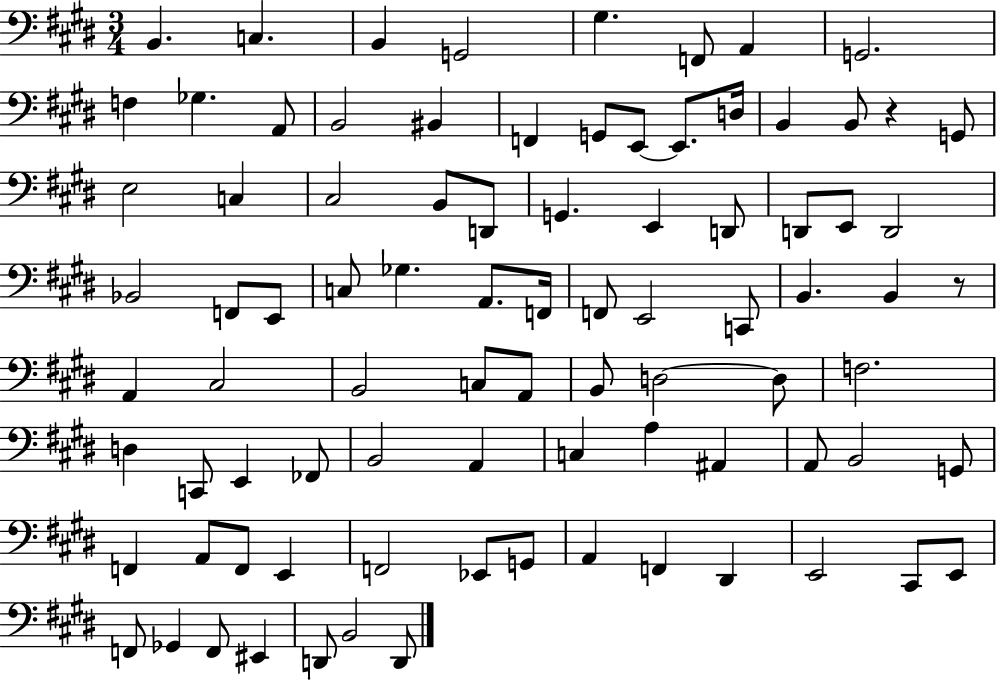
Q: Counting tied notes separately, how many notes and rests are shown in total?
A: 87